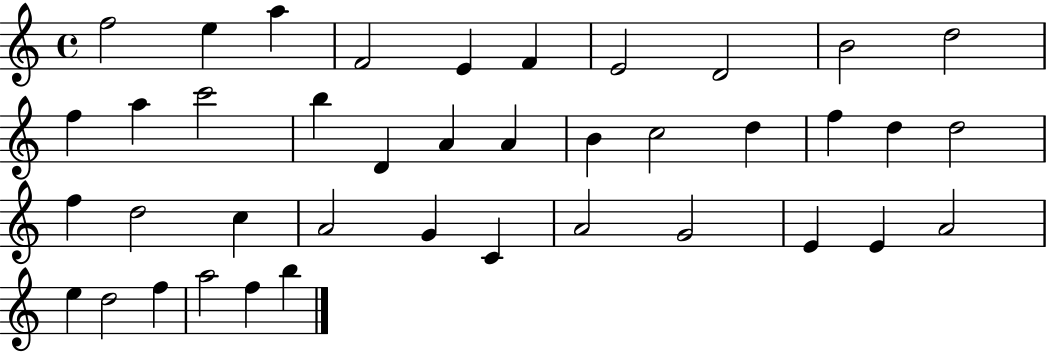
X:1
T:
M:C
L:1/8
K:C
f4 e2 a2 | F4 E2 F2 | E4 D4 | B4 d4 |
f2 a2 c'4 | b2 D2 A2 A2 | B2 c4 d2 | f2 d2 d4 |
f2 d4 c2 | A4 G2 C2 | A4 G4 | E2 E2 A4 |
e2 d4 f2 | a4 f2 b2 |]